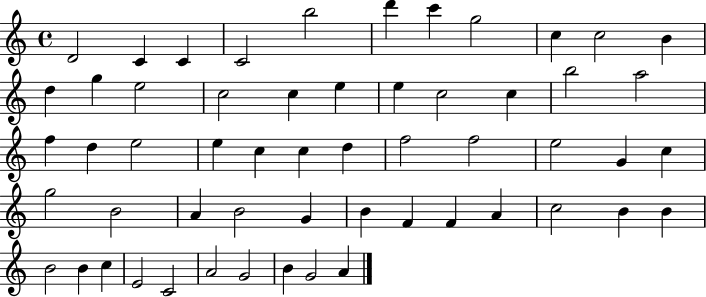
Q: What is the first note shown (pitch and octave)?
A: D4